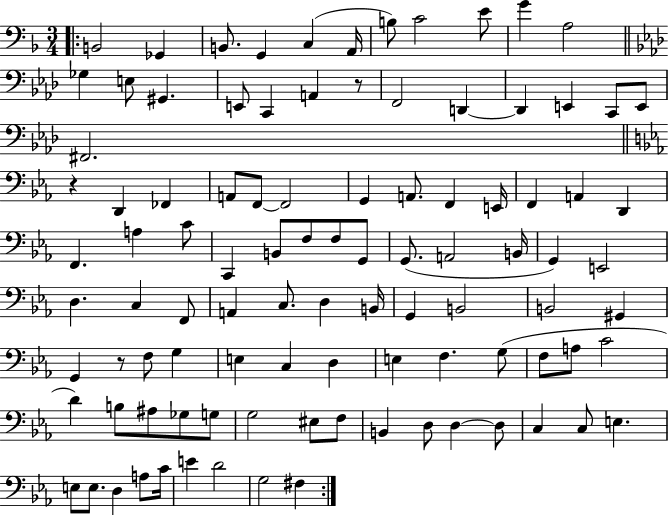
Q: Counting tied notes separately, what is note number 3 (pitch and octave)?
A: B2